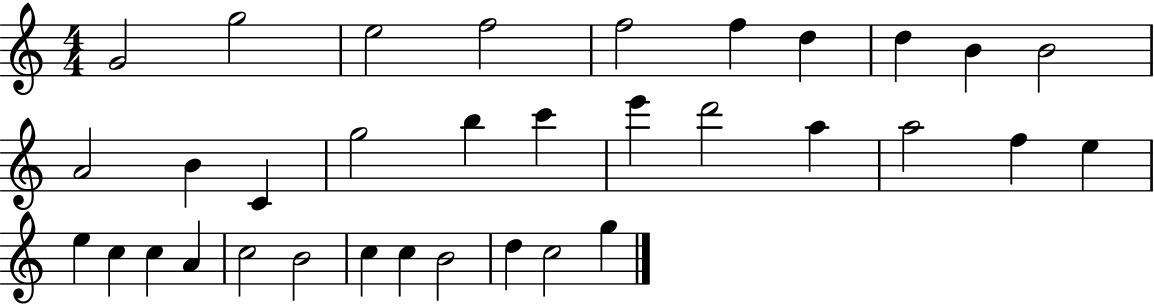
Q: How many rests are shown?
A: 0